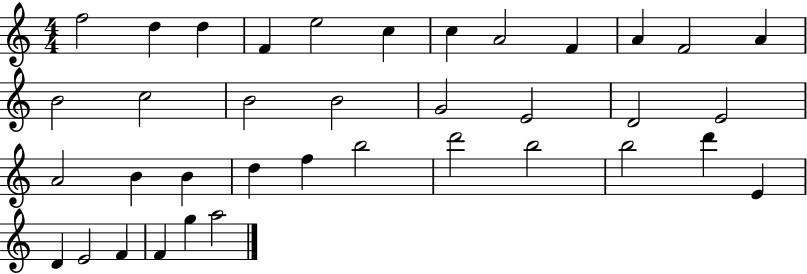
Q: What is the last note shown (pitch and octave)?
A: A5